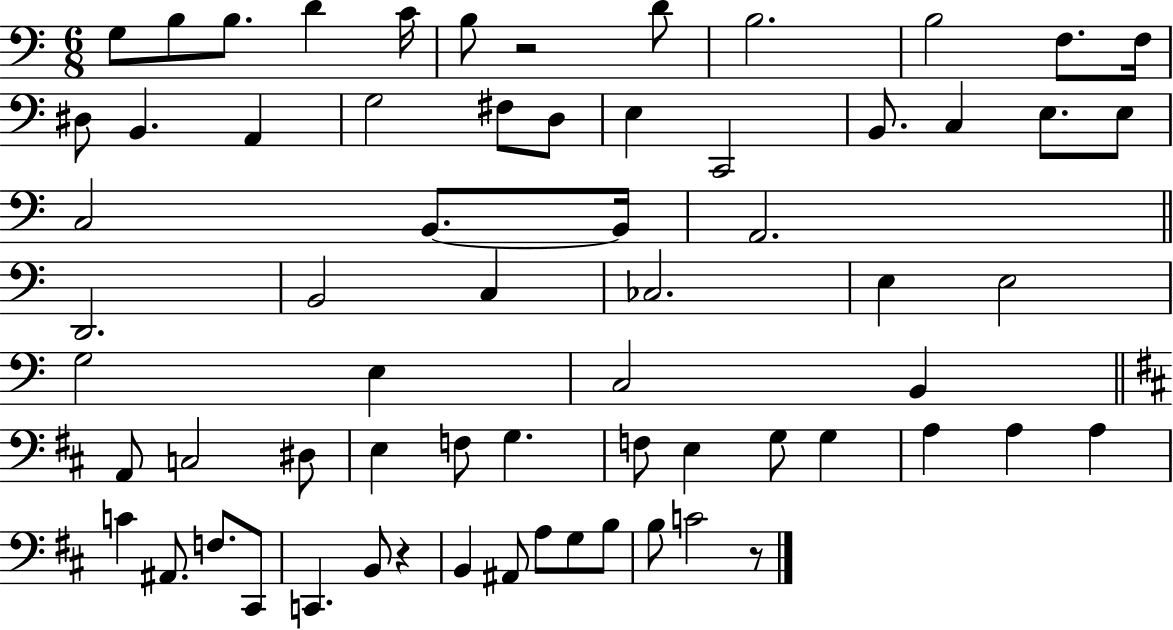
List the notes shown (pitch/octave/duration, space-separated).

G3/e B3/e B3/e. D4/q C4/s B3/e R/h D4/e B3/h. B3/h F3/e. F3/s D#3/e B2/q. A2/q G3/h F#3/e D3/e E3/q C2/h B2/e. C3/q E3/e. E3/e C3/h B2/e. B2/s A2/h. D2/h. B2/h C3/q Cb3/h. E3/q E3/h G3/h E3/q C3/h B2/q A2/e C3/h D#3/e E3/q F3/e G3/q. F3/e E3/q G3/e G3/q A3/q A3/q A3/q C4/q A#2/e. F3/e. C#2/e C2/q. B2/e R/q B2/q A#2/e A3/e G3/e B3/e B3/e C4/h R/e